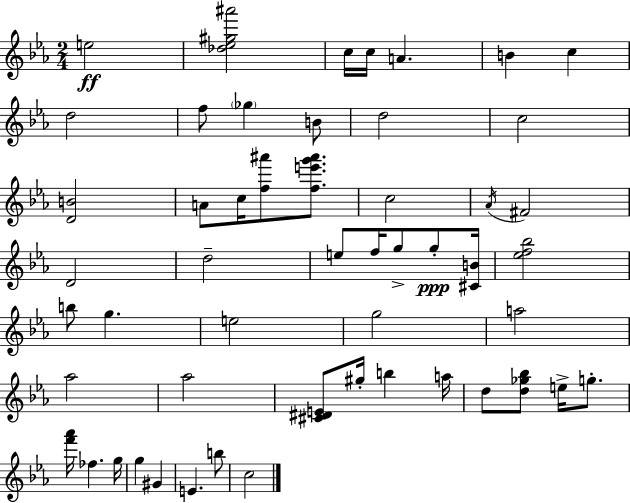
X:1
T:
M:2/4
L:1/8
K:Eb
!ff!=e4 | [_de^g^a']4 | c/2 c/2 =A3 | =B2 c2 |
d4 | f _g2 =B | d4 | c4 |
[D=B]4 | =A c/2 [f^a'] [f=e'g'^a']3/2 | c4 | {/A/2} ^F4 |
D4 | !tenuto!d4 | =e f/2 !accent!g !ppp!.g [^C=B]/2 | [efb]4 |
=b g3 | =e4 | g4 | =a4 |
a4 | a4 | [^C^D=E] .^g/2 =b2 =a/2 | d [d_gb] !accent!=e/2 .=g3/2 |
[f'a']/2 _f3 g/2 | g2 ^G2 | =E3 =b | c4 |]